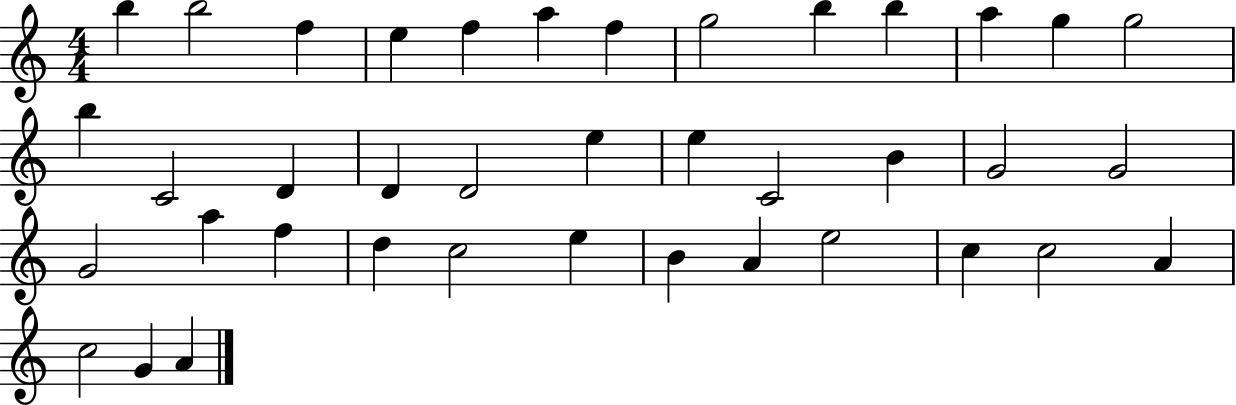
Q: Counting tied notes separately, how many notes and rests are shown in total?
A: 39